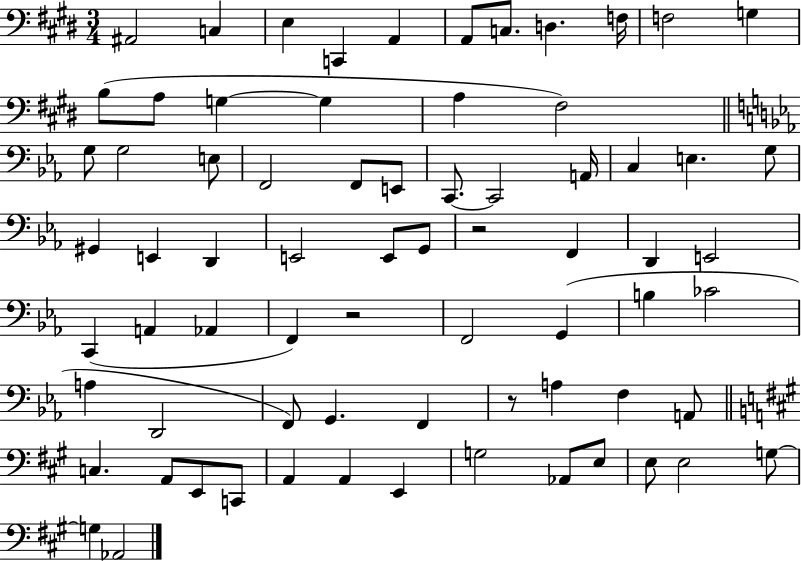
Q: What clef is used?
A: bass